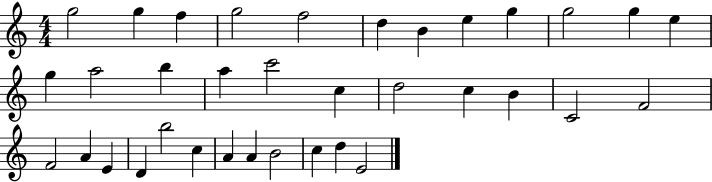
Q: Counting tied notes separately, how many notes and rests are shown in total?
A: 35